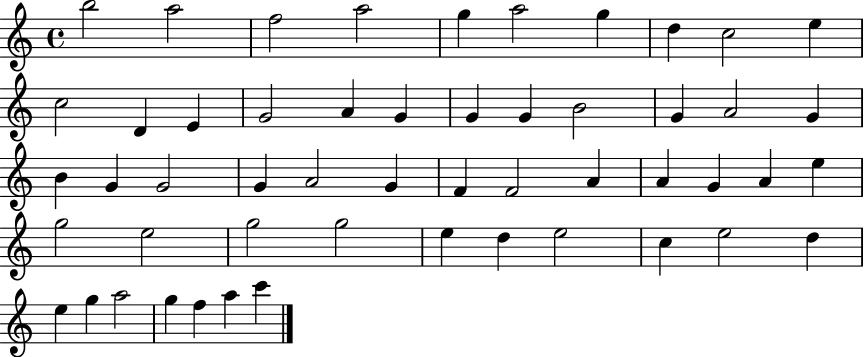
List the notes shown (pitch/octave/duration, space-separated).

B5/h A5/h F5/h A5/h G5/q A5/h G5/q D5/q C5/h E5/q C5/h D4/q E4/q G4/h A4/q G4/q G4/q G4/q B4/h G4/q A4/h G4/q B4/q G4/q G4/h G4/q A4/h G4/q F4/q F4/h A4/q A4/q G4/q A4/q E5/q G5/h E5/h G5/h G5/h E5/q D5/q E5/h C5/q E5/h D5/q E5/q G5/q A5/h G5/q F5/q A5/q C6/q